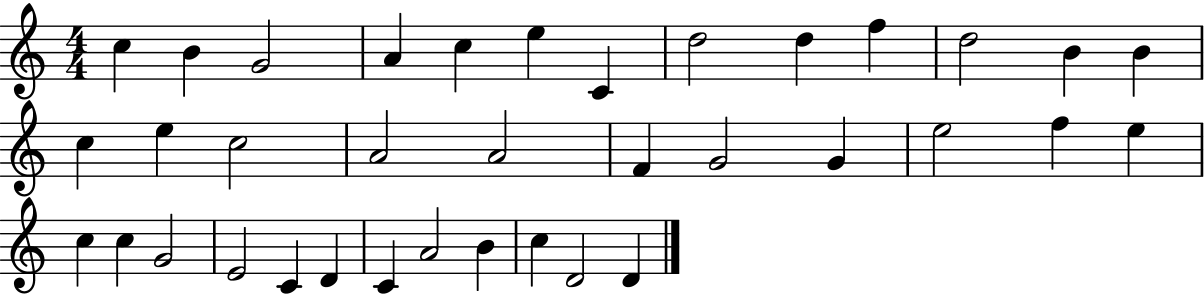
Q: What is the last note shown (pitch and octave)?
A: D4